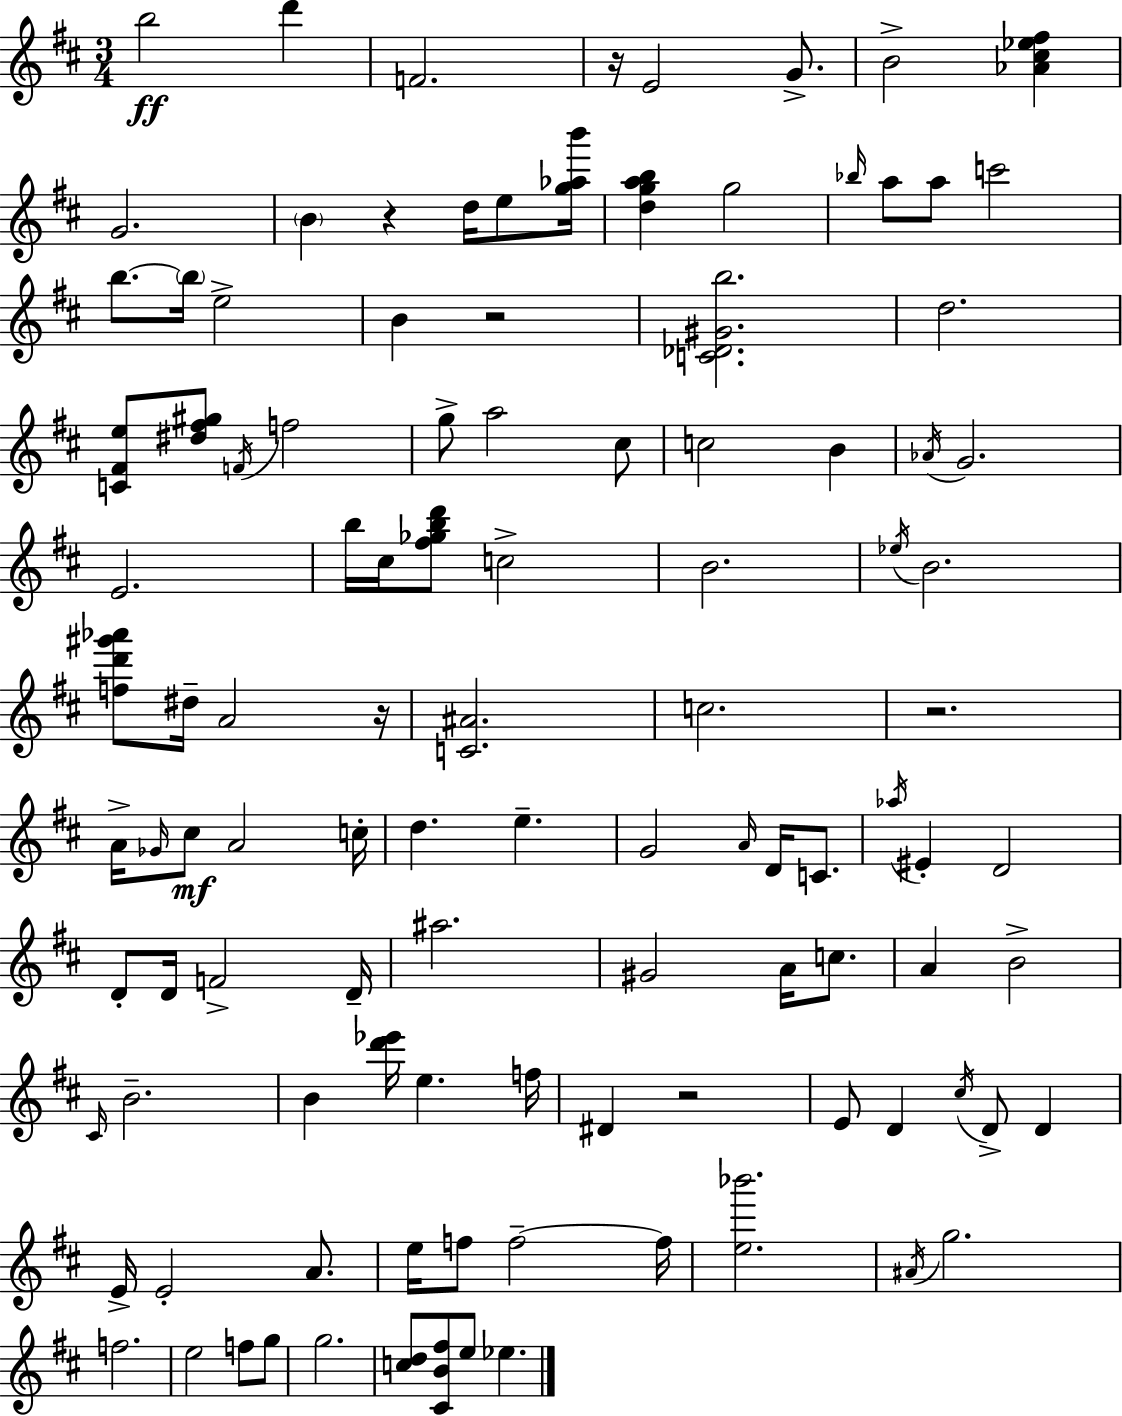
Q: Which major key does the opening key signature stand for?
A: D major